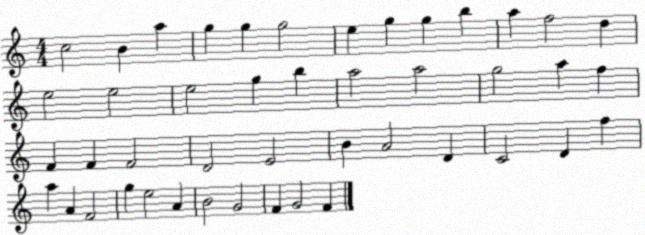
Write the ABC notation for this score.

X:1
T:
M:4/4
L:1/8
K:C
c4 B2 a2 | g2 g2 g4 | e2 g2 g2 b2 | a2 f4 d2 |
e4 e4 | e4 g2 b2 | a4 a4 | g4 a2 f2 |
F2 F2 F4 | D4 E4 | B2 A4 D2 | C4 D2 f2 |
a2 A2 F4 | g2 e4 A2 | B4 G4 | F2 G4 F2 |]